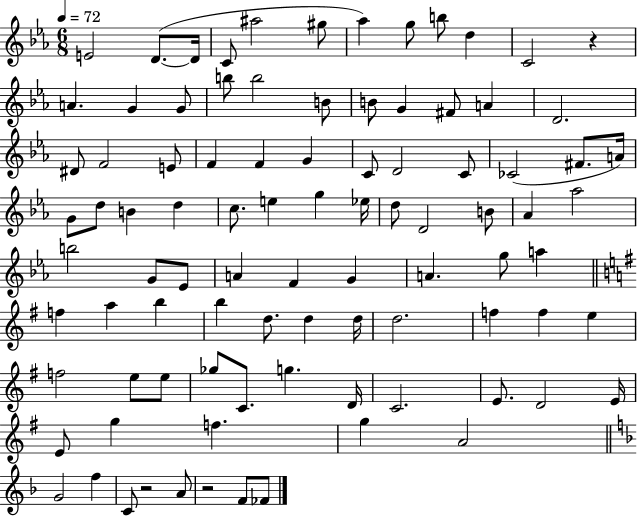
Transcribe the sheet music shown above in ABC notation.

X:1
T:
M:6/8
L:1/8
Q:1/4=72
K:Eb
=E4 (D3/2- D/2 | C ^a4 ^g | a2) g =b d2 | C4 z2 |
=A3 G2 G | =b =b4 =B | =B G2 ^F =A2 | D6 |
^D F4 =E | F2 F2 G2 | C D4 C | (_C4 ^F3/2 =A/2) |
G d =B2 d2 | c3/2 =e2 g2 _e/2 | d D4 =B | A2 a4 |
=b4 G E | =A2 F2 G2 | =A3 g =a2 ||
K:G
=f2 a2 b2 | b2 d3/2 d2 d/2 | d6 | =f2 =f2 e2 |
=f4 e e | _g C3/2 =g3 D/2 | C6 | E3/2 D4 E/2 |
E g2 =f3 | g2 A4 ||
K:F
G4 f2 | C z4 A | z4 F _F |]